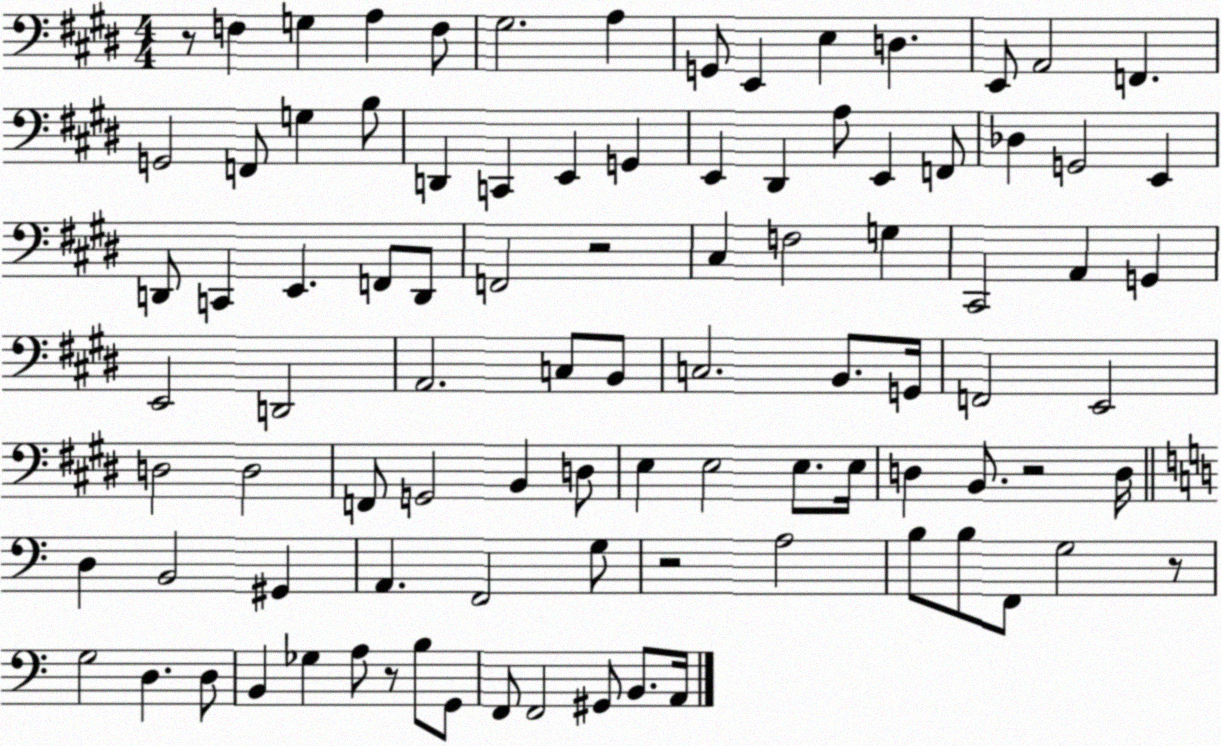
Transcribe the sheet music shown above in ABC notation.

X:1
T:
M:4/4
L:1/8
K:E clef=bass
z =F,2 =G,2 A,2 =F, | G,6 A,2 | =G,, E,,2 E,2 =D,3 | E,, A,,4 =F,,3 |
=G,,4 =F,, =G,2 B, | =D,,2 =C,,2 E,,2 =G,,2 | E,,2 D,,2 A, E,,2 =F,, | _D,2 =G,,4 E,,2 |
=D,, =C,,2 E,,3 =F,, =D,, | =F,,4 z4 | C,2 =F,4 =G,2 | C,,4 A,,2 =G,,2 |
E,,4 =D,,4 | A,,6 =C, B,, | =C,6 B,,3/2 =G,,/2 | =F,,4 E,,4 |
=D,4 =D,4 | =F,, =G,,4 B,,2 =D, | E,2 E,4 E,3/2 E,/2 | =D,2 B,,3/2 z4 =D,/2 ||
K:C clef=bass
D,2 B,,4 ^G,,2 | A,,3 F,,4 G, | z4 A,4 | B, B, F,, G,4 z |
G,4 D,3 D, | B,,2 _G,2 A, z B, =G,, | F,, F,,4 ^G,, B,,3/2 A,,/2 |]